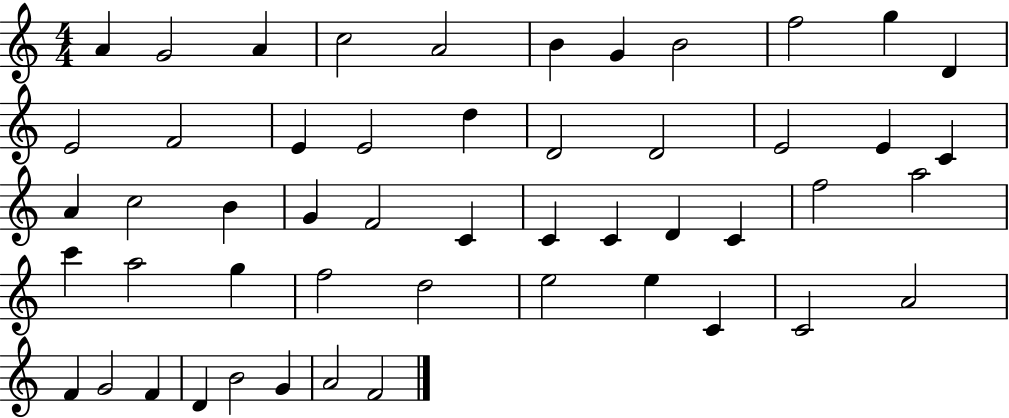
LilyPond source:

{
  \clef treble
  \numericTimeSignature
  \time 4/4
  \key c \major
  a'4 g'2 a'4 | c''2 a'2 | b'4 g'4 b'2 | f''2 g''4 d'4 | \break e'2 f'2 | e'4 e'2 d''4 | d'2 d'2 | e'2 e'4 c'4 | \break a'4 c''2 b'4 | g'4 f'2 c'4 | c'4 c'4 d'4 c'4 | f''2 a''2 | \break c'''4 a''2 g''4 | f''2 d''2 | e''2 e''4 c'4 | c'2 a'2 | \break f'4 g'2 f'4 | d'4 b'2 g'4 | a'2 f'2 | \bar "|."
}